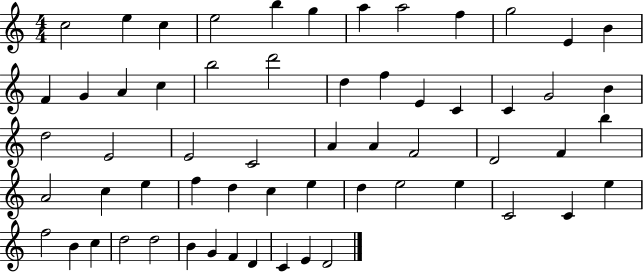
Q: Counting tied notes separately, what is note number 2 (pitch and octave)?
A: E5